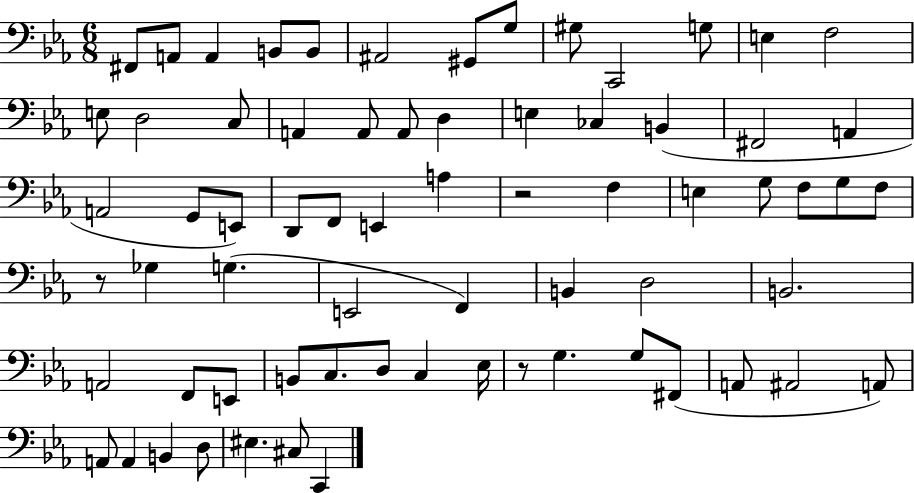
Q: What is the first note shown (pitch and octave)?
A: F#2